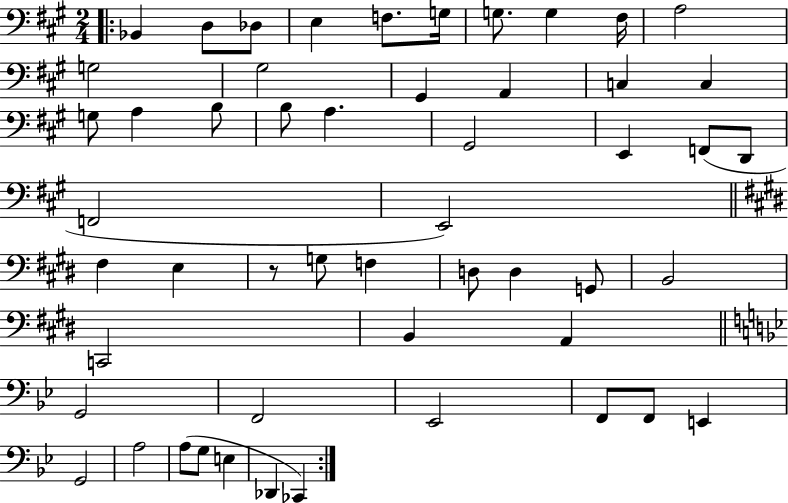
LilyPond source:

{
  \clef bass
  \numericTimeSignature
  \time 2/4
  \key a \major
  \repeat volta 2 { \bar ".|:" bes,4 d8 des8 | e4 f8. g16 | g8. g4 fis16 | a2 | \break g2 | gis2 | gis,4 a,4 | c4 c4 | \break g8 a4 b8 | b8 a4. | gis,2 | e,4 f,8( d,8 | \break f,2 | e,2) | \bar "||" \break \key e \major fis4 e4 | r8 g8 f4 | d8 d4 g,8 | b,2 | \break c,2 | b,4 a,4 | \bar "||" \break \key g \minor g,2 | f,2 | ees,2 | f,8 f,8 e,4 | \break g,2 | a2 | a8( g8 e4 | des,4 ces,4) | \break }
}